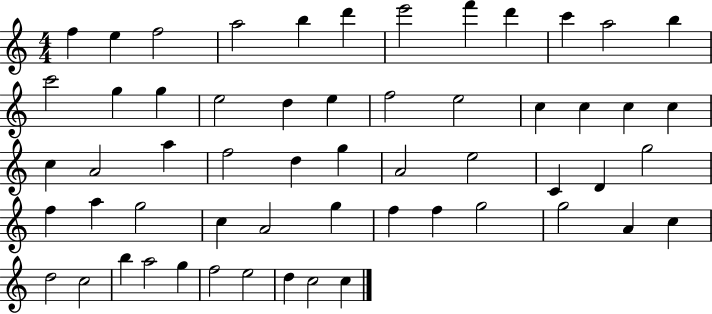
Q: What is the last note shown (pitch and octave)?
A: C5